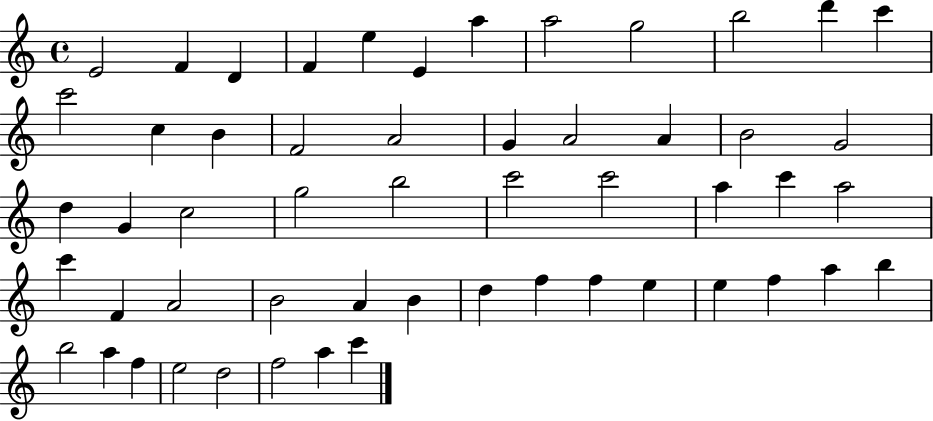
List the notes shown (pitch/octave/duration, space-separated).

E4/h F4/q D4/q F4/q E5/q E4/q A5/q A5/h G5/h B5/h D6/q C6/q C6/h C5/q B4/q F4/h A4/h G4/q A4/h A4/q B4/h G4/h D5/q G4/q C5/h G5/h B5/h C6/h C6/h A5/q C6/q A5/h C6/q F4/q A4/h B4/h A4/q B4/q D5/q F5/q F5/q E5/q E5/q F5/q A5/q B5/q B5/h A5/q F5/q E5/h D5/h F5/h A5/q C6/q